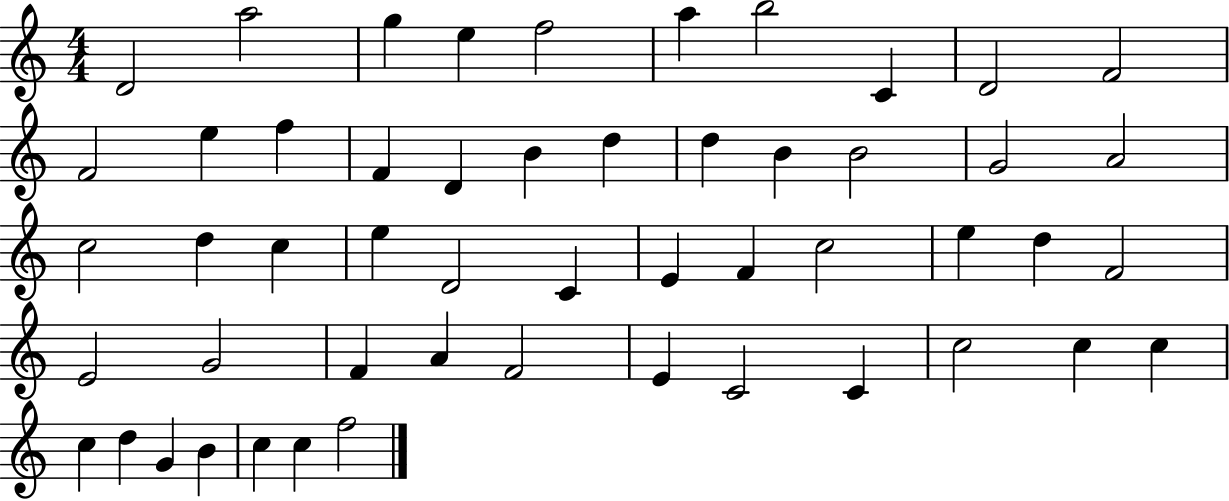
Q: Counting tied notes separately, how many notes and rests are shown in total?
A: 52